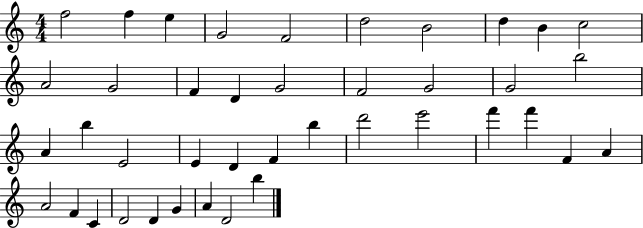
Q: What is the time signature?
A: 4/4